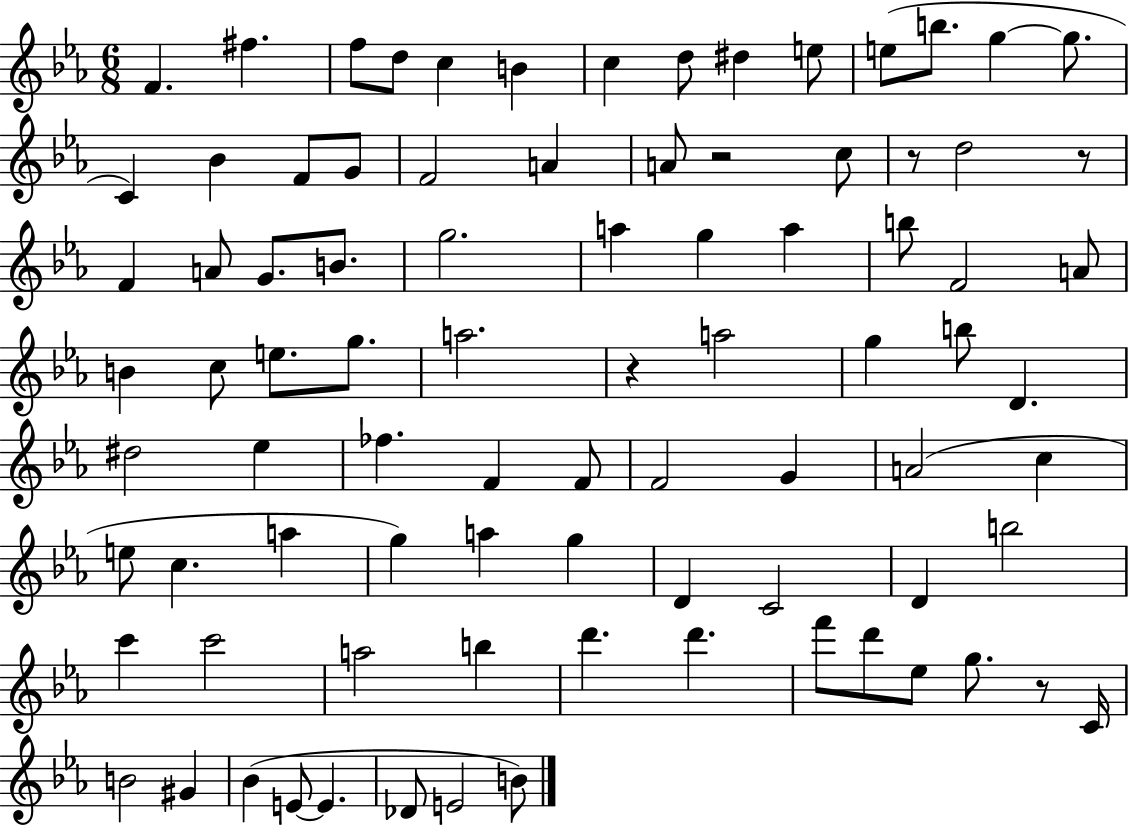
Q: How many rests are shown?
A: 5